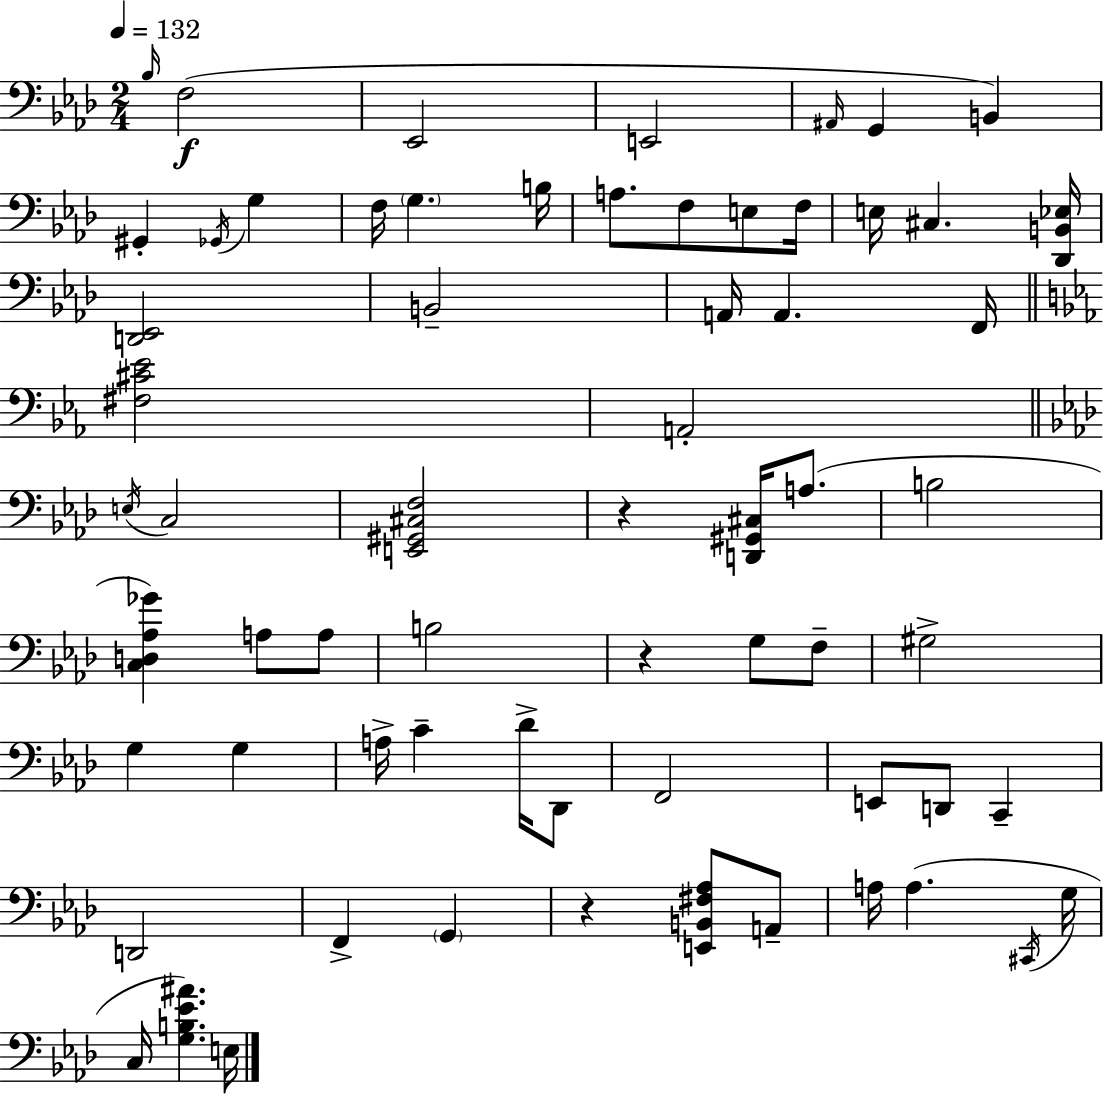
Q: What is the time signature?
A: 2/4